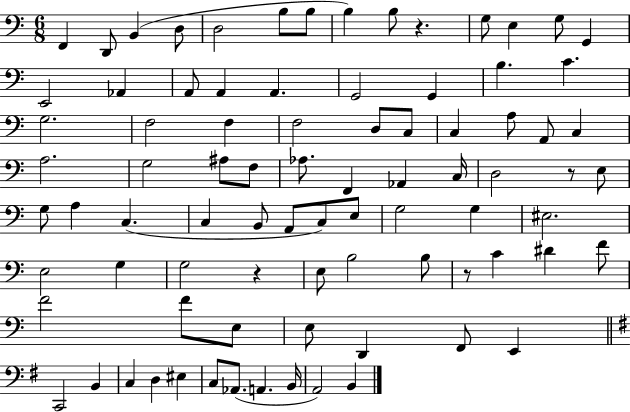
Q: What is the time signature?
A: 6/8